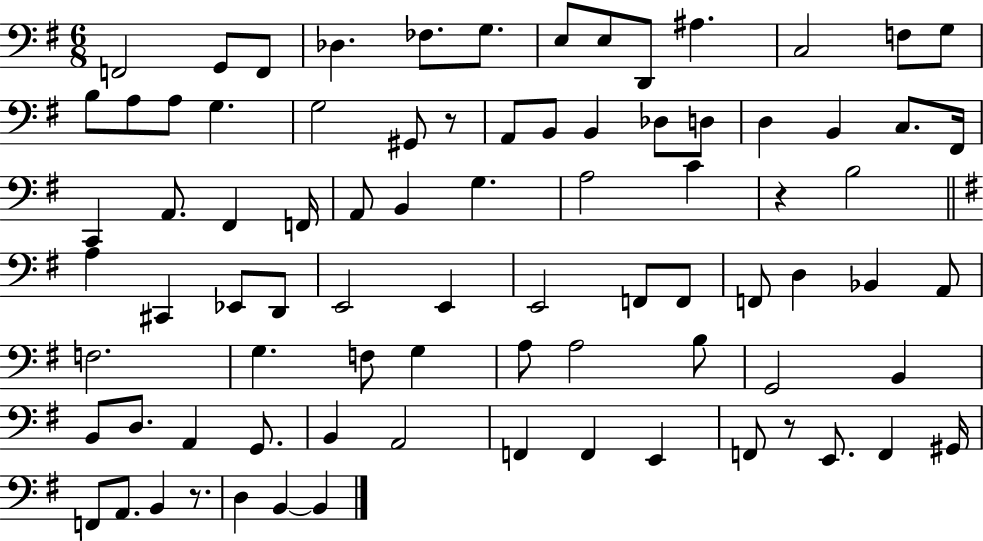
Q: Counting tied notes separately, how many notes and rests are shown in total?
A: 83